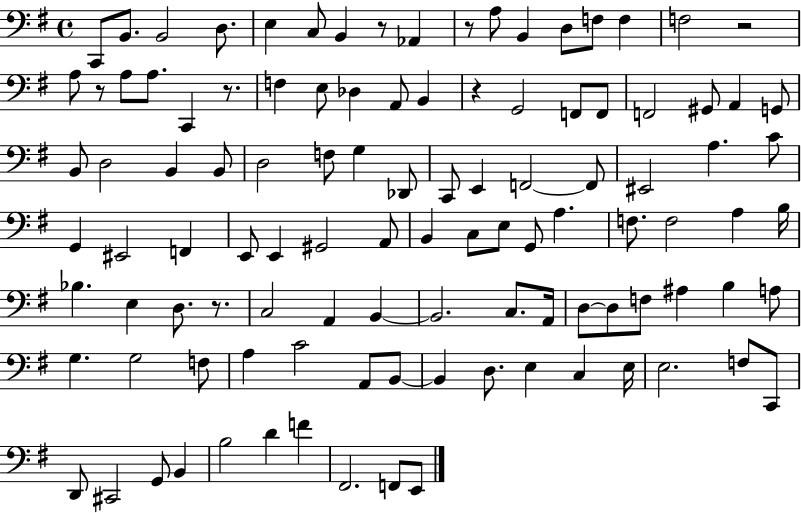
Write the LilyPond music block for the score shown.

{
  \clef bass
  \time 4/4
  \defaultTimeSignature
  \key g \major
  c,8 b,8. b,2 d8. | e4 c8 b,4 r8 aes,4 | r8 a8 b,4 d8 f8 f4 | f2 r2 | \break a8 r8 a8 a8. c,4 r8. | f4 e8 des4 a,8 b,4 | r4 g,2 f,8 f,8 | f,2 gis,8 a,4 g,8 | \break b,8 d2 b,4 b,8 | d2 f8 g4 des,8 | c,8 e,4 f,2~ f,8 | eis,2 a4. c'8 | \break g,4 eis,2 f,4 | e,8 e,4 gis,2 a,8 | b,4 c8 e8 g,8 a4. | f8. f2 a4 b16 | \break bes4. e4 d8. r8. | c2 a,4 b,4~ | b,2. c8. a,16 | d8~ d8 f8 ais4 b4 a8 | \break g4. g2 f8 | a4 c'2 a,8 b,8~ | b,4 d8. e4 c4 e16 | e2. f8 c,8 | \break d,8 cis,2 g,8 b,4 | b2 d'4 f'4 | fis,2. f,8 e,8 | \bar "|."
}